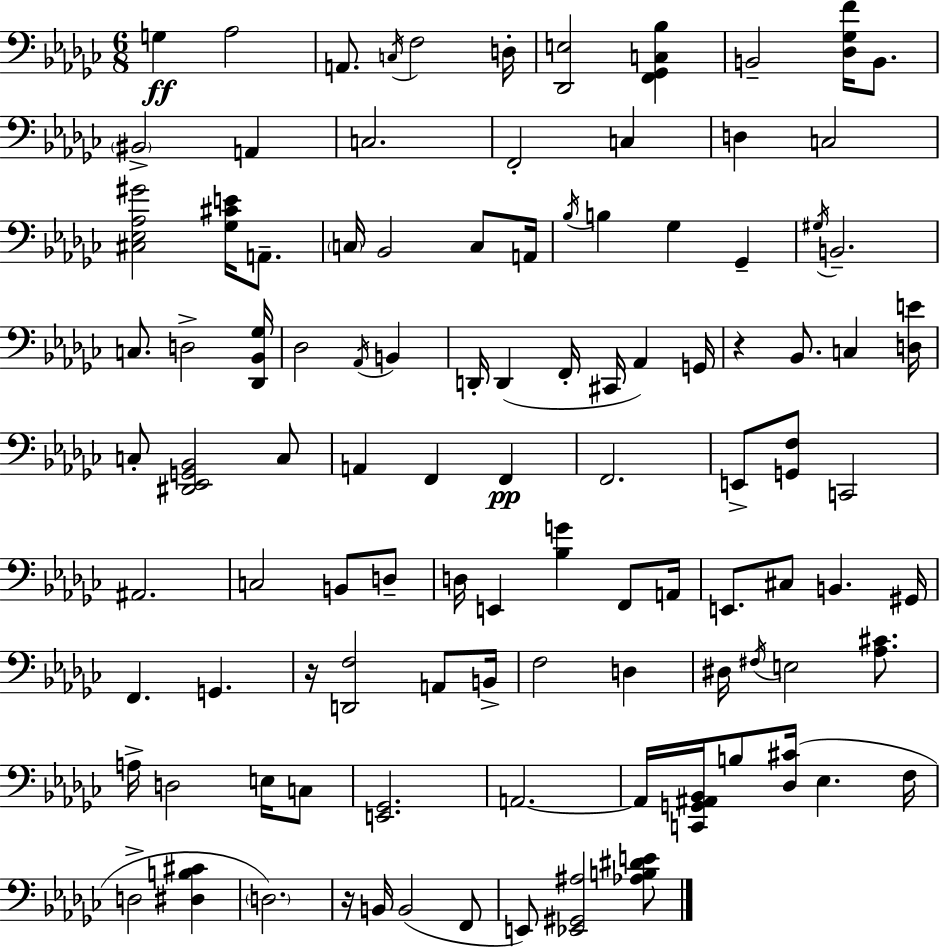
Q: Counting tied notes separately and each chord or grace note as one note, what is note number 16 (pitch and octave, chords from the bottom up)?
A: C3